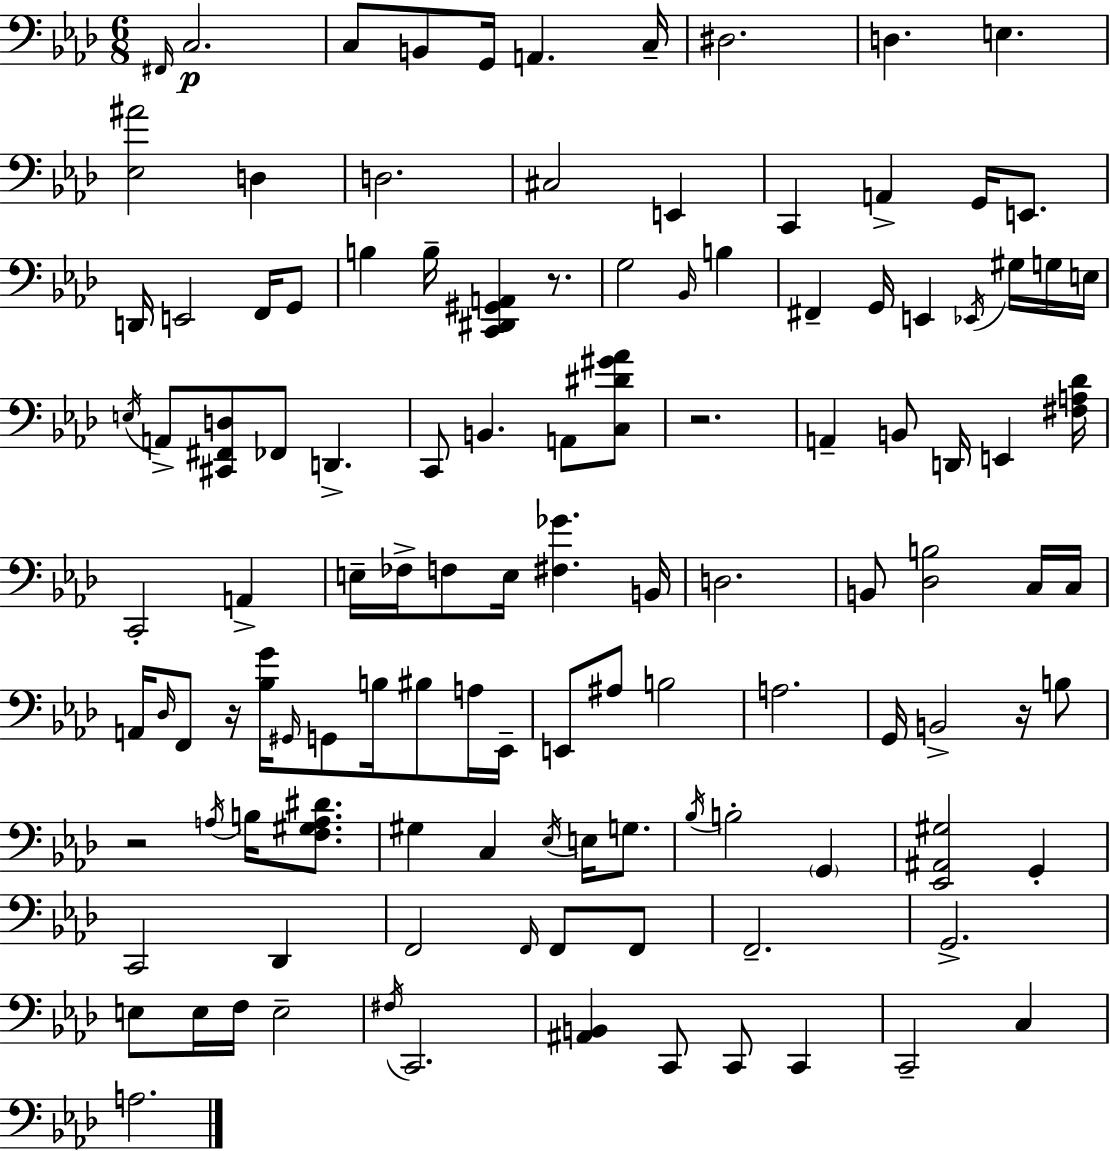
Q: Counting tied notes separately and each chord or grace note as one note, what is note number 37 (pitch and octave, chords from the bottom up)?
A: E3